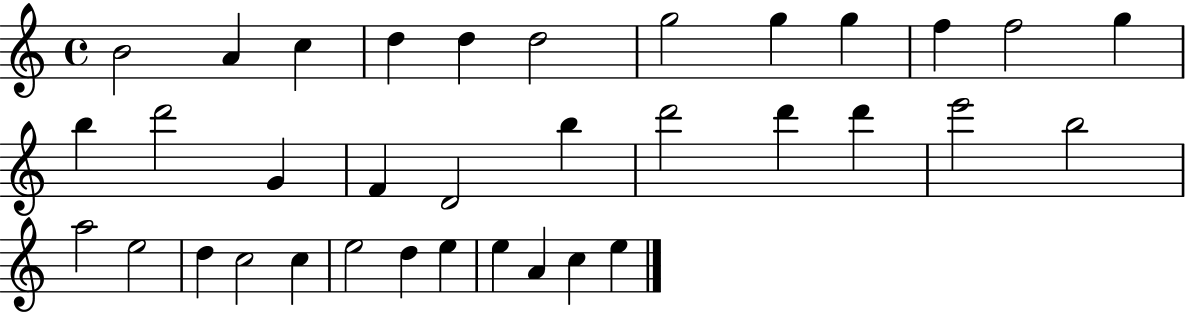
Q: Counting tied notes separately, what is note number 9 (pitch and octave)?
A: G5